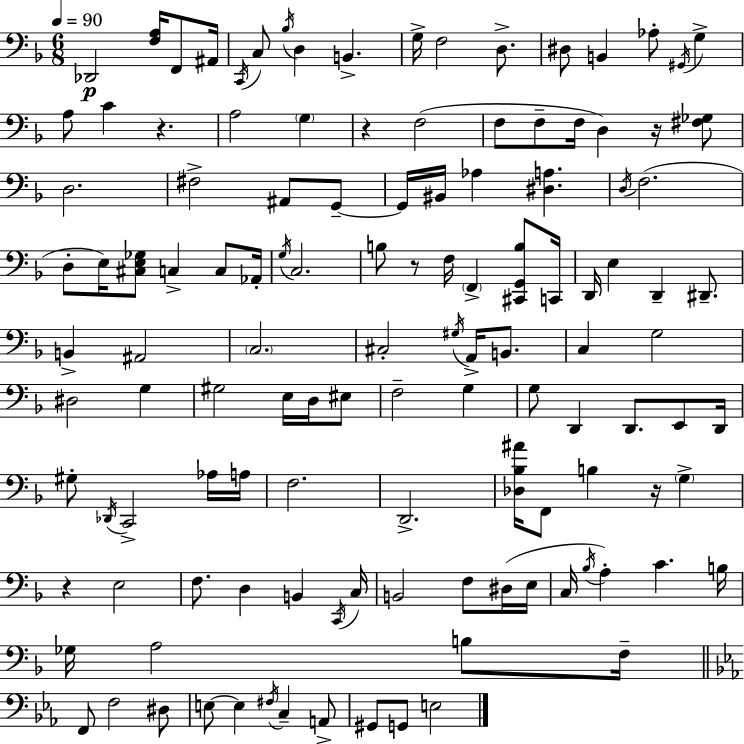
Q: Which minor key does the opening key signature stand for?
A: D minor